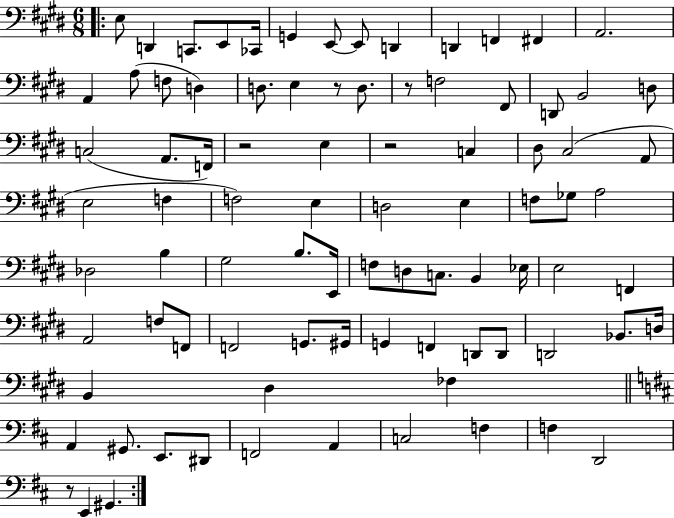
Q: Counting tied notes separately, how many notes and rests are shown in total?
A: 87